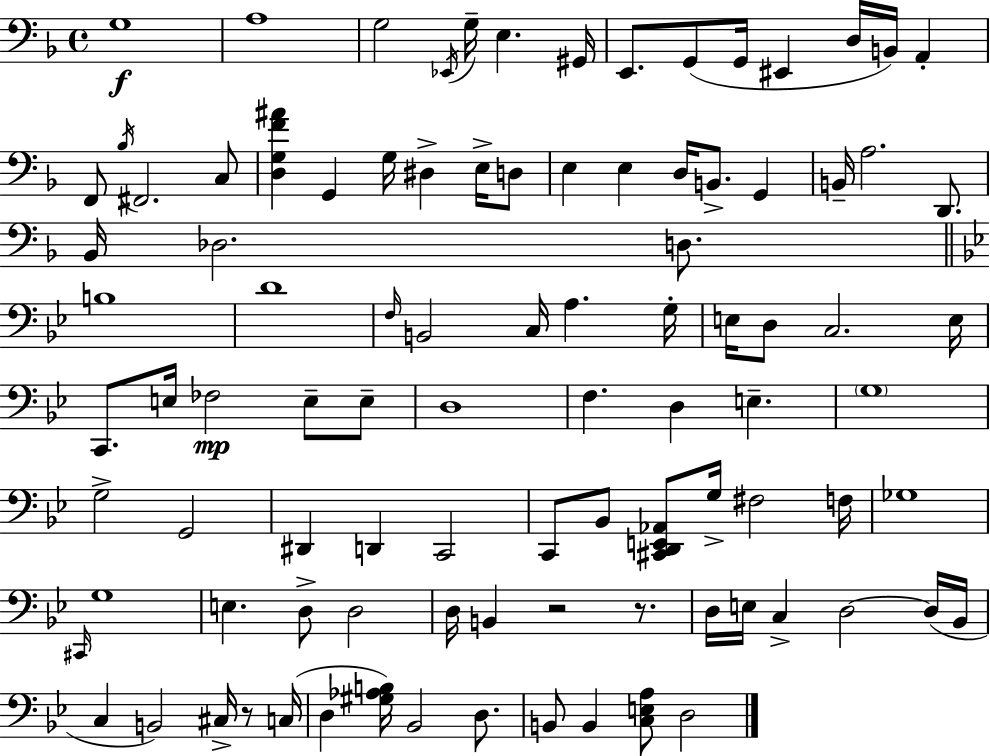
X:1
T:
M:C
L:1/8
K:F clef=bass
!f!G,8 | A,8 | G,4 {/_E,,/2} !tenuto!G,/2 =E,3 ^G,,/2 | E,,3/2 (G,, G,,/2 ^E,,2 D,/2 =B,,/2) .A,,2 |
F,, {/B,/2} ^F,,6 C, | [D,G,F^A]2 G,,2 G,/2 !accent!^D,2 !accent!E,/2 =D, | E,2 E,2 D,/2 !accent!=B,,3/2 G,,2 | !tenuto!=B,,/2 A,6 D,,3/2 |
B,,/2 _D,6 =D,3/2 ||
K:Bb clef=bass
=B,8 | D8 | {F,/2} =B,,4 C,/2 A,3 .G,/2 | =E,/2 D, C,6 =E,/2 |
C,,3/2 =E,/2 !mp!_F,4 !tenuto!=E, !tenuto!=E, | D,8 | F,3 D,2 !tenuto!=E,3 | G,8 |
!accent!G,4 G,,4 | ^D,,2 =D,,2 C,,4 | C,, B,, [^C,,D,,=E,,_A,,] !accent!G,/2 ^F,4 =F,/2 | _G,8 |
{^C,,/2} G,8 | =E,3 !accent!D, D,4 | D,/2 =B,,2 z4 z3/2 | D,/2 =E,/2 !accent!C,2 D,4- (D,/2 B,,/2 |
C,2 =B,,4) !accent!^C,/2 z (=C,/2 | D,2 [^G,_A,=B,]/2) _B,,4 D,3/2 | =B,, =B,,2 [C,=E,A,] D,4 |]